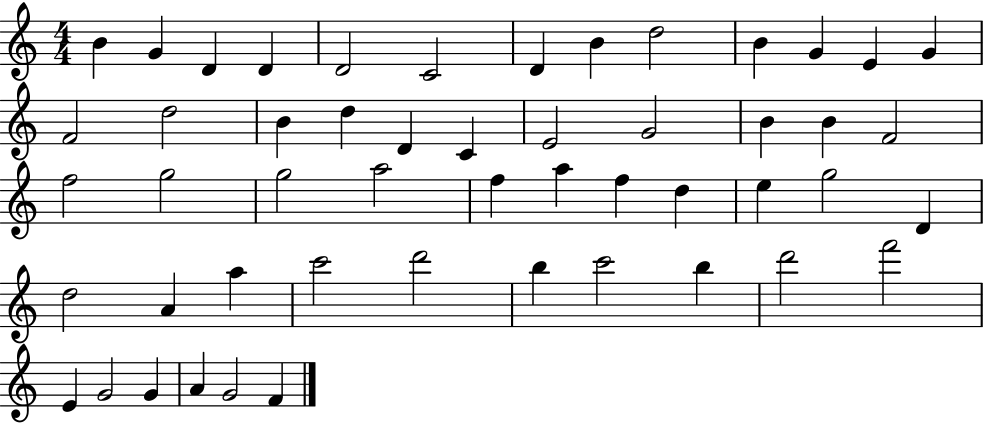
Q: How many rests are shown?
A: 0